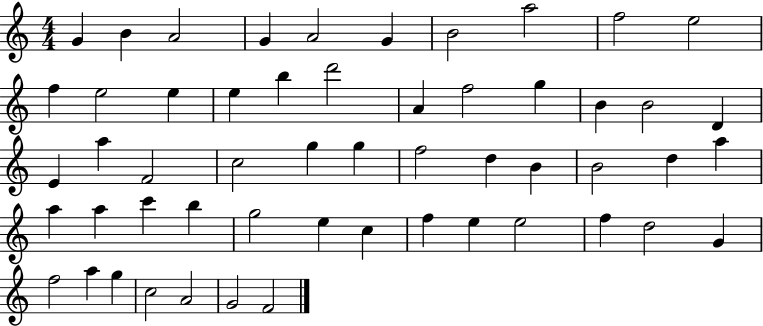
G4/q B4/q A4/h G4/q A4/h G4/q B4/h A5/h F5/h E5/h F5/q E5/h E5/q E5/q B5/q D6/h A4/q F5/h G5/q B4/q B4/h D4/q E4/q A5/q F4/h C5/h G5/q G5/q F5/h D5/q B4/q B4/h D5/q A5/q A5/q A5/q C6/q B5/q G5/h E5/q C5/q F5/q E5/q E5/h F5/q D5/h G4/q F5/h A5/q G5/q C5/h A4/h G4/h F4/h